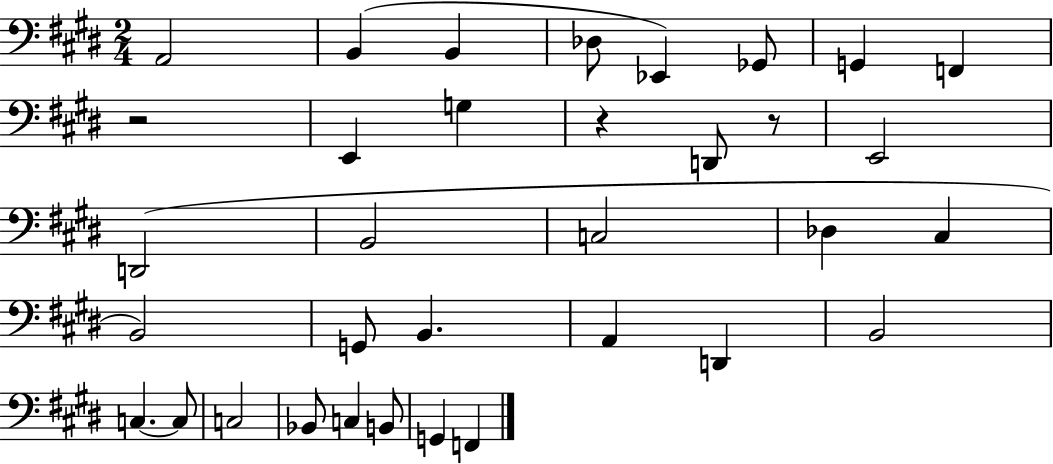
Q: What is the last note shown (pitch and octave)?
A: F2